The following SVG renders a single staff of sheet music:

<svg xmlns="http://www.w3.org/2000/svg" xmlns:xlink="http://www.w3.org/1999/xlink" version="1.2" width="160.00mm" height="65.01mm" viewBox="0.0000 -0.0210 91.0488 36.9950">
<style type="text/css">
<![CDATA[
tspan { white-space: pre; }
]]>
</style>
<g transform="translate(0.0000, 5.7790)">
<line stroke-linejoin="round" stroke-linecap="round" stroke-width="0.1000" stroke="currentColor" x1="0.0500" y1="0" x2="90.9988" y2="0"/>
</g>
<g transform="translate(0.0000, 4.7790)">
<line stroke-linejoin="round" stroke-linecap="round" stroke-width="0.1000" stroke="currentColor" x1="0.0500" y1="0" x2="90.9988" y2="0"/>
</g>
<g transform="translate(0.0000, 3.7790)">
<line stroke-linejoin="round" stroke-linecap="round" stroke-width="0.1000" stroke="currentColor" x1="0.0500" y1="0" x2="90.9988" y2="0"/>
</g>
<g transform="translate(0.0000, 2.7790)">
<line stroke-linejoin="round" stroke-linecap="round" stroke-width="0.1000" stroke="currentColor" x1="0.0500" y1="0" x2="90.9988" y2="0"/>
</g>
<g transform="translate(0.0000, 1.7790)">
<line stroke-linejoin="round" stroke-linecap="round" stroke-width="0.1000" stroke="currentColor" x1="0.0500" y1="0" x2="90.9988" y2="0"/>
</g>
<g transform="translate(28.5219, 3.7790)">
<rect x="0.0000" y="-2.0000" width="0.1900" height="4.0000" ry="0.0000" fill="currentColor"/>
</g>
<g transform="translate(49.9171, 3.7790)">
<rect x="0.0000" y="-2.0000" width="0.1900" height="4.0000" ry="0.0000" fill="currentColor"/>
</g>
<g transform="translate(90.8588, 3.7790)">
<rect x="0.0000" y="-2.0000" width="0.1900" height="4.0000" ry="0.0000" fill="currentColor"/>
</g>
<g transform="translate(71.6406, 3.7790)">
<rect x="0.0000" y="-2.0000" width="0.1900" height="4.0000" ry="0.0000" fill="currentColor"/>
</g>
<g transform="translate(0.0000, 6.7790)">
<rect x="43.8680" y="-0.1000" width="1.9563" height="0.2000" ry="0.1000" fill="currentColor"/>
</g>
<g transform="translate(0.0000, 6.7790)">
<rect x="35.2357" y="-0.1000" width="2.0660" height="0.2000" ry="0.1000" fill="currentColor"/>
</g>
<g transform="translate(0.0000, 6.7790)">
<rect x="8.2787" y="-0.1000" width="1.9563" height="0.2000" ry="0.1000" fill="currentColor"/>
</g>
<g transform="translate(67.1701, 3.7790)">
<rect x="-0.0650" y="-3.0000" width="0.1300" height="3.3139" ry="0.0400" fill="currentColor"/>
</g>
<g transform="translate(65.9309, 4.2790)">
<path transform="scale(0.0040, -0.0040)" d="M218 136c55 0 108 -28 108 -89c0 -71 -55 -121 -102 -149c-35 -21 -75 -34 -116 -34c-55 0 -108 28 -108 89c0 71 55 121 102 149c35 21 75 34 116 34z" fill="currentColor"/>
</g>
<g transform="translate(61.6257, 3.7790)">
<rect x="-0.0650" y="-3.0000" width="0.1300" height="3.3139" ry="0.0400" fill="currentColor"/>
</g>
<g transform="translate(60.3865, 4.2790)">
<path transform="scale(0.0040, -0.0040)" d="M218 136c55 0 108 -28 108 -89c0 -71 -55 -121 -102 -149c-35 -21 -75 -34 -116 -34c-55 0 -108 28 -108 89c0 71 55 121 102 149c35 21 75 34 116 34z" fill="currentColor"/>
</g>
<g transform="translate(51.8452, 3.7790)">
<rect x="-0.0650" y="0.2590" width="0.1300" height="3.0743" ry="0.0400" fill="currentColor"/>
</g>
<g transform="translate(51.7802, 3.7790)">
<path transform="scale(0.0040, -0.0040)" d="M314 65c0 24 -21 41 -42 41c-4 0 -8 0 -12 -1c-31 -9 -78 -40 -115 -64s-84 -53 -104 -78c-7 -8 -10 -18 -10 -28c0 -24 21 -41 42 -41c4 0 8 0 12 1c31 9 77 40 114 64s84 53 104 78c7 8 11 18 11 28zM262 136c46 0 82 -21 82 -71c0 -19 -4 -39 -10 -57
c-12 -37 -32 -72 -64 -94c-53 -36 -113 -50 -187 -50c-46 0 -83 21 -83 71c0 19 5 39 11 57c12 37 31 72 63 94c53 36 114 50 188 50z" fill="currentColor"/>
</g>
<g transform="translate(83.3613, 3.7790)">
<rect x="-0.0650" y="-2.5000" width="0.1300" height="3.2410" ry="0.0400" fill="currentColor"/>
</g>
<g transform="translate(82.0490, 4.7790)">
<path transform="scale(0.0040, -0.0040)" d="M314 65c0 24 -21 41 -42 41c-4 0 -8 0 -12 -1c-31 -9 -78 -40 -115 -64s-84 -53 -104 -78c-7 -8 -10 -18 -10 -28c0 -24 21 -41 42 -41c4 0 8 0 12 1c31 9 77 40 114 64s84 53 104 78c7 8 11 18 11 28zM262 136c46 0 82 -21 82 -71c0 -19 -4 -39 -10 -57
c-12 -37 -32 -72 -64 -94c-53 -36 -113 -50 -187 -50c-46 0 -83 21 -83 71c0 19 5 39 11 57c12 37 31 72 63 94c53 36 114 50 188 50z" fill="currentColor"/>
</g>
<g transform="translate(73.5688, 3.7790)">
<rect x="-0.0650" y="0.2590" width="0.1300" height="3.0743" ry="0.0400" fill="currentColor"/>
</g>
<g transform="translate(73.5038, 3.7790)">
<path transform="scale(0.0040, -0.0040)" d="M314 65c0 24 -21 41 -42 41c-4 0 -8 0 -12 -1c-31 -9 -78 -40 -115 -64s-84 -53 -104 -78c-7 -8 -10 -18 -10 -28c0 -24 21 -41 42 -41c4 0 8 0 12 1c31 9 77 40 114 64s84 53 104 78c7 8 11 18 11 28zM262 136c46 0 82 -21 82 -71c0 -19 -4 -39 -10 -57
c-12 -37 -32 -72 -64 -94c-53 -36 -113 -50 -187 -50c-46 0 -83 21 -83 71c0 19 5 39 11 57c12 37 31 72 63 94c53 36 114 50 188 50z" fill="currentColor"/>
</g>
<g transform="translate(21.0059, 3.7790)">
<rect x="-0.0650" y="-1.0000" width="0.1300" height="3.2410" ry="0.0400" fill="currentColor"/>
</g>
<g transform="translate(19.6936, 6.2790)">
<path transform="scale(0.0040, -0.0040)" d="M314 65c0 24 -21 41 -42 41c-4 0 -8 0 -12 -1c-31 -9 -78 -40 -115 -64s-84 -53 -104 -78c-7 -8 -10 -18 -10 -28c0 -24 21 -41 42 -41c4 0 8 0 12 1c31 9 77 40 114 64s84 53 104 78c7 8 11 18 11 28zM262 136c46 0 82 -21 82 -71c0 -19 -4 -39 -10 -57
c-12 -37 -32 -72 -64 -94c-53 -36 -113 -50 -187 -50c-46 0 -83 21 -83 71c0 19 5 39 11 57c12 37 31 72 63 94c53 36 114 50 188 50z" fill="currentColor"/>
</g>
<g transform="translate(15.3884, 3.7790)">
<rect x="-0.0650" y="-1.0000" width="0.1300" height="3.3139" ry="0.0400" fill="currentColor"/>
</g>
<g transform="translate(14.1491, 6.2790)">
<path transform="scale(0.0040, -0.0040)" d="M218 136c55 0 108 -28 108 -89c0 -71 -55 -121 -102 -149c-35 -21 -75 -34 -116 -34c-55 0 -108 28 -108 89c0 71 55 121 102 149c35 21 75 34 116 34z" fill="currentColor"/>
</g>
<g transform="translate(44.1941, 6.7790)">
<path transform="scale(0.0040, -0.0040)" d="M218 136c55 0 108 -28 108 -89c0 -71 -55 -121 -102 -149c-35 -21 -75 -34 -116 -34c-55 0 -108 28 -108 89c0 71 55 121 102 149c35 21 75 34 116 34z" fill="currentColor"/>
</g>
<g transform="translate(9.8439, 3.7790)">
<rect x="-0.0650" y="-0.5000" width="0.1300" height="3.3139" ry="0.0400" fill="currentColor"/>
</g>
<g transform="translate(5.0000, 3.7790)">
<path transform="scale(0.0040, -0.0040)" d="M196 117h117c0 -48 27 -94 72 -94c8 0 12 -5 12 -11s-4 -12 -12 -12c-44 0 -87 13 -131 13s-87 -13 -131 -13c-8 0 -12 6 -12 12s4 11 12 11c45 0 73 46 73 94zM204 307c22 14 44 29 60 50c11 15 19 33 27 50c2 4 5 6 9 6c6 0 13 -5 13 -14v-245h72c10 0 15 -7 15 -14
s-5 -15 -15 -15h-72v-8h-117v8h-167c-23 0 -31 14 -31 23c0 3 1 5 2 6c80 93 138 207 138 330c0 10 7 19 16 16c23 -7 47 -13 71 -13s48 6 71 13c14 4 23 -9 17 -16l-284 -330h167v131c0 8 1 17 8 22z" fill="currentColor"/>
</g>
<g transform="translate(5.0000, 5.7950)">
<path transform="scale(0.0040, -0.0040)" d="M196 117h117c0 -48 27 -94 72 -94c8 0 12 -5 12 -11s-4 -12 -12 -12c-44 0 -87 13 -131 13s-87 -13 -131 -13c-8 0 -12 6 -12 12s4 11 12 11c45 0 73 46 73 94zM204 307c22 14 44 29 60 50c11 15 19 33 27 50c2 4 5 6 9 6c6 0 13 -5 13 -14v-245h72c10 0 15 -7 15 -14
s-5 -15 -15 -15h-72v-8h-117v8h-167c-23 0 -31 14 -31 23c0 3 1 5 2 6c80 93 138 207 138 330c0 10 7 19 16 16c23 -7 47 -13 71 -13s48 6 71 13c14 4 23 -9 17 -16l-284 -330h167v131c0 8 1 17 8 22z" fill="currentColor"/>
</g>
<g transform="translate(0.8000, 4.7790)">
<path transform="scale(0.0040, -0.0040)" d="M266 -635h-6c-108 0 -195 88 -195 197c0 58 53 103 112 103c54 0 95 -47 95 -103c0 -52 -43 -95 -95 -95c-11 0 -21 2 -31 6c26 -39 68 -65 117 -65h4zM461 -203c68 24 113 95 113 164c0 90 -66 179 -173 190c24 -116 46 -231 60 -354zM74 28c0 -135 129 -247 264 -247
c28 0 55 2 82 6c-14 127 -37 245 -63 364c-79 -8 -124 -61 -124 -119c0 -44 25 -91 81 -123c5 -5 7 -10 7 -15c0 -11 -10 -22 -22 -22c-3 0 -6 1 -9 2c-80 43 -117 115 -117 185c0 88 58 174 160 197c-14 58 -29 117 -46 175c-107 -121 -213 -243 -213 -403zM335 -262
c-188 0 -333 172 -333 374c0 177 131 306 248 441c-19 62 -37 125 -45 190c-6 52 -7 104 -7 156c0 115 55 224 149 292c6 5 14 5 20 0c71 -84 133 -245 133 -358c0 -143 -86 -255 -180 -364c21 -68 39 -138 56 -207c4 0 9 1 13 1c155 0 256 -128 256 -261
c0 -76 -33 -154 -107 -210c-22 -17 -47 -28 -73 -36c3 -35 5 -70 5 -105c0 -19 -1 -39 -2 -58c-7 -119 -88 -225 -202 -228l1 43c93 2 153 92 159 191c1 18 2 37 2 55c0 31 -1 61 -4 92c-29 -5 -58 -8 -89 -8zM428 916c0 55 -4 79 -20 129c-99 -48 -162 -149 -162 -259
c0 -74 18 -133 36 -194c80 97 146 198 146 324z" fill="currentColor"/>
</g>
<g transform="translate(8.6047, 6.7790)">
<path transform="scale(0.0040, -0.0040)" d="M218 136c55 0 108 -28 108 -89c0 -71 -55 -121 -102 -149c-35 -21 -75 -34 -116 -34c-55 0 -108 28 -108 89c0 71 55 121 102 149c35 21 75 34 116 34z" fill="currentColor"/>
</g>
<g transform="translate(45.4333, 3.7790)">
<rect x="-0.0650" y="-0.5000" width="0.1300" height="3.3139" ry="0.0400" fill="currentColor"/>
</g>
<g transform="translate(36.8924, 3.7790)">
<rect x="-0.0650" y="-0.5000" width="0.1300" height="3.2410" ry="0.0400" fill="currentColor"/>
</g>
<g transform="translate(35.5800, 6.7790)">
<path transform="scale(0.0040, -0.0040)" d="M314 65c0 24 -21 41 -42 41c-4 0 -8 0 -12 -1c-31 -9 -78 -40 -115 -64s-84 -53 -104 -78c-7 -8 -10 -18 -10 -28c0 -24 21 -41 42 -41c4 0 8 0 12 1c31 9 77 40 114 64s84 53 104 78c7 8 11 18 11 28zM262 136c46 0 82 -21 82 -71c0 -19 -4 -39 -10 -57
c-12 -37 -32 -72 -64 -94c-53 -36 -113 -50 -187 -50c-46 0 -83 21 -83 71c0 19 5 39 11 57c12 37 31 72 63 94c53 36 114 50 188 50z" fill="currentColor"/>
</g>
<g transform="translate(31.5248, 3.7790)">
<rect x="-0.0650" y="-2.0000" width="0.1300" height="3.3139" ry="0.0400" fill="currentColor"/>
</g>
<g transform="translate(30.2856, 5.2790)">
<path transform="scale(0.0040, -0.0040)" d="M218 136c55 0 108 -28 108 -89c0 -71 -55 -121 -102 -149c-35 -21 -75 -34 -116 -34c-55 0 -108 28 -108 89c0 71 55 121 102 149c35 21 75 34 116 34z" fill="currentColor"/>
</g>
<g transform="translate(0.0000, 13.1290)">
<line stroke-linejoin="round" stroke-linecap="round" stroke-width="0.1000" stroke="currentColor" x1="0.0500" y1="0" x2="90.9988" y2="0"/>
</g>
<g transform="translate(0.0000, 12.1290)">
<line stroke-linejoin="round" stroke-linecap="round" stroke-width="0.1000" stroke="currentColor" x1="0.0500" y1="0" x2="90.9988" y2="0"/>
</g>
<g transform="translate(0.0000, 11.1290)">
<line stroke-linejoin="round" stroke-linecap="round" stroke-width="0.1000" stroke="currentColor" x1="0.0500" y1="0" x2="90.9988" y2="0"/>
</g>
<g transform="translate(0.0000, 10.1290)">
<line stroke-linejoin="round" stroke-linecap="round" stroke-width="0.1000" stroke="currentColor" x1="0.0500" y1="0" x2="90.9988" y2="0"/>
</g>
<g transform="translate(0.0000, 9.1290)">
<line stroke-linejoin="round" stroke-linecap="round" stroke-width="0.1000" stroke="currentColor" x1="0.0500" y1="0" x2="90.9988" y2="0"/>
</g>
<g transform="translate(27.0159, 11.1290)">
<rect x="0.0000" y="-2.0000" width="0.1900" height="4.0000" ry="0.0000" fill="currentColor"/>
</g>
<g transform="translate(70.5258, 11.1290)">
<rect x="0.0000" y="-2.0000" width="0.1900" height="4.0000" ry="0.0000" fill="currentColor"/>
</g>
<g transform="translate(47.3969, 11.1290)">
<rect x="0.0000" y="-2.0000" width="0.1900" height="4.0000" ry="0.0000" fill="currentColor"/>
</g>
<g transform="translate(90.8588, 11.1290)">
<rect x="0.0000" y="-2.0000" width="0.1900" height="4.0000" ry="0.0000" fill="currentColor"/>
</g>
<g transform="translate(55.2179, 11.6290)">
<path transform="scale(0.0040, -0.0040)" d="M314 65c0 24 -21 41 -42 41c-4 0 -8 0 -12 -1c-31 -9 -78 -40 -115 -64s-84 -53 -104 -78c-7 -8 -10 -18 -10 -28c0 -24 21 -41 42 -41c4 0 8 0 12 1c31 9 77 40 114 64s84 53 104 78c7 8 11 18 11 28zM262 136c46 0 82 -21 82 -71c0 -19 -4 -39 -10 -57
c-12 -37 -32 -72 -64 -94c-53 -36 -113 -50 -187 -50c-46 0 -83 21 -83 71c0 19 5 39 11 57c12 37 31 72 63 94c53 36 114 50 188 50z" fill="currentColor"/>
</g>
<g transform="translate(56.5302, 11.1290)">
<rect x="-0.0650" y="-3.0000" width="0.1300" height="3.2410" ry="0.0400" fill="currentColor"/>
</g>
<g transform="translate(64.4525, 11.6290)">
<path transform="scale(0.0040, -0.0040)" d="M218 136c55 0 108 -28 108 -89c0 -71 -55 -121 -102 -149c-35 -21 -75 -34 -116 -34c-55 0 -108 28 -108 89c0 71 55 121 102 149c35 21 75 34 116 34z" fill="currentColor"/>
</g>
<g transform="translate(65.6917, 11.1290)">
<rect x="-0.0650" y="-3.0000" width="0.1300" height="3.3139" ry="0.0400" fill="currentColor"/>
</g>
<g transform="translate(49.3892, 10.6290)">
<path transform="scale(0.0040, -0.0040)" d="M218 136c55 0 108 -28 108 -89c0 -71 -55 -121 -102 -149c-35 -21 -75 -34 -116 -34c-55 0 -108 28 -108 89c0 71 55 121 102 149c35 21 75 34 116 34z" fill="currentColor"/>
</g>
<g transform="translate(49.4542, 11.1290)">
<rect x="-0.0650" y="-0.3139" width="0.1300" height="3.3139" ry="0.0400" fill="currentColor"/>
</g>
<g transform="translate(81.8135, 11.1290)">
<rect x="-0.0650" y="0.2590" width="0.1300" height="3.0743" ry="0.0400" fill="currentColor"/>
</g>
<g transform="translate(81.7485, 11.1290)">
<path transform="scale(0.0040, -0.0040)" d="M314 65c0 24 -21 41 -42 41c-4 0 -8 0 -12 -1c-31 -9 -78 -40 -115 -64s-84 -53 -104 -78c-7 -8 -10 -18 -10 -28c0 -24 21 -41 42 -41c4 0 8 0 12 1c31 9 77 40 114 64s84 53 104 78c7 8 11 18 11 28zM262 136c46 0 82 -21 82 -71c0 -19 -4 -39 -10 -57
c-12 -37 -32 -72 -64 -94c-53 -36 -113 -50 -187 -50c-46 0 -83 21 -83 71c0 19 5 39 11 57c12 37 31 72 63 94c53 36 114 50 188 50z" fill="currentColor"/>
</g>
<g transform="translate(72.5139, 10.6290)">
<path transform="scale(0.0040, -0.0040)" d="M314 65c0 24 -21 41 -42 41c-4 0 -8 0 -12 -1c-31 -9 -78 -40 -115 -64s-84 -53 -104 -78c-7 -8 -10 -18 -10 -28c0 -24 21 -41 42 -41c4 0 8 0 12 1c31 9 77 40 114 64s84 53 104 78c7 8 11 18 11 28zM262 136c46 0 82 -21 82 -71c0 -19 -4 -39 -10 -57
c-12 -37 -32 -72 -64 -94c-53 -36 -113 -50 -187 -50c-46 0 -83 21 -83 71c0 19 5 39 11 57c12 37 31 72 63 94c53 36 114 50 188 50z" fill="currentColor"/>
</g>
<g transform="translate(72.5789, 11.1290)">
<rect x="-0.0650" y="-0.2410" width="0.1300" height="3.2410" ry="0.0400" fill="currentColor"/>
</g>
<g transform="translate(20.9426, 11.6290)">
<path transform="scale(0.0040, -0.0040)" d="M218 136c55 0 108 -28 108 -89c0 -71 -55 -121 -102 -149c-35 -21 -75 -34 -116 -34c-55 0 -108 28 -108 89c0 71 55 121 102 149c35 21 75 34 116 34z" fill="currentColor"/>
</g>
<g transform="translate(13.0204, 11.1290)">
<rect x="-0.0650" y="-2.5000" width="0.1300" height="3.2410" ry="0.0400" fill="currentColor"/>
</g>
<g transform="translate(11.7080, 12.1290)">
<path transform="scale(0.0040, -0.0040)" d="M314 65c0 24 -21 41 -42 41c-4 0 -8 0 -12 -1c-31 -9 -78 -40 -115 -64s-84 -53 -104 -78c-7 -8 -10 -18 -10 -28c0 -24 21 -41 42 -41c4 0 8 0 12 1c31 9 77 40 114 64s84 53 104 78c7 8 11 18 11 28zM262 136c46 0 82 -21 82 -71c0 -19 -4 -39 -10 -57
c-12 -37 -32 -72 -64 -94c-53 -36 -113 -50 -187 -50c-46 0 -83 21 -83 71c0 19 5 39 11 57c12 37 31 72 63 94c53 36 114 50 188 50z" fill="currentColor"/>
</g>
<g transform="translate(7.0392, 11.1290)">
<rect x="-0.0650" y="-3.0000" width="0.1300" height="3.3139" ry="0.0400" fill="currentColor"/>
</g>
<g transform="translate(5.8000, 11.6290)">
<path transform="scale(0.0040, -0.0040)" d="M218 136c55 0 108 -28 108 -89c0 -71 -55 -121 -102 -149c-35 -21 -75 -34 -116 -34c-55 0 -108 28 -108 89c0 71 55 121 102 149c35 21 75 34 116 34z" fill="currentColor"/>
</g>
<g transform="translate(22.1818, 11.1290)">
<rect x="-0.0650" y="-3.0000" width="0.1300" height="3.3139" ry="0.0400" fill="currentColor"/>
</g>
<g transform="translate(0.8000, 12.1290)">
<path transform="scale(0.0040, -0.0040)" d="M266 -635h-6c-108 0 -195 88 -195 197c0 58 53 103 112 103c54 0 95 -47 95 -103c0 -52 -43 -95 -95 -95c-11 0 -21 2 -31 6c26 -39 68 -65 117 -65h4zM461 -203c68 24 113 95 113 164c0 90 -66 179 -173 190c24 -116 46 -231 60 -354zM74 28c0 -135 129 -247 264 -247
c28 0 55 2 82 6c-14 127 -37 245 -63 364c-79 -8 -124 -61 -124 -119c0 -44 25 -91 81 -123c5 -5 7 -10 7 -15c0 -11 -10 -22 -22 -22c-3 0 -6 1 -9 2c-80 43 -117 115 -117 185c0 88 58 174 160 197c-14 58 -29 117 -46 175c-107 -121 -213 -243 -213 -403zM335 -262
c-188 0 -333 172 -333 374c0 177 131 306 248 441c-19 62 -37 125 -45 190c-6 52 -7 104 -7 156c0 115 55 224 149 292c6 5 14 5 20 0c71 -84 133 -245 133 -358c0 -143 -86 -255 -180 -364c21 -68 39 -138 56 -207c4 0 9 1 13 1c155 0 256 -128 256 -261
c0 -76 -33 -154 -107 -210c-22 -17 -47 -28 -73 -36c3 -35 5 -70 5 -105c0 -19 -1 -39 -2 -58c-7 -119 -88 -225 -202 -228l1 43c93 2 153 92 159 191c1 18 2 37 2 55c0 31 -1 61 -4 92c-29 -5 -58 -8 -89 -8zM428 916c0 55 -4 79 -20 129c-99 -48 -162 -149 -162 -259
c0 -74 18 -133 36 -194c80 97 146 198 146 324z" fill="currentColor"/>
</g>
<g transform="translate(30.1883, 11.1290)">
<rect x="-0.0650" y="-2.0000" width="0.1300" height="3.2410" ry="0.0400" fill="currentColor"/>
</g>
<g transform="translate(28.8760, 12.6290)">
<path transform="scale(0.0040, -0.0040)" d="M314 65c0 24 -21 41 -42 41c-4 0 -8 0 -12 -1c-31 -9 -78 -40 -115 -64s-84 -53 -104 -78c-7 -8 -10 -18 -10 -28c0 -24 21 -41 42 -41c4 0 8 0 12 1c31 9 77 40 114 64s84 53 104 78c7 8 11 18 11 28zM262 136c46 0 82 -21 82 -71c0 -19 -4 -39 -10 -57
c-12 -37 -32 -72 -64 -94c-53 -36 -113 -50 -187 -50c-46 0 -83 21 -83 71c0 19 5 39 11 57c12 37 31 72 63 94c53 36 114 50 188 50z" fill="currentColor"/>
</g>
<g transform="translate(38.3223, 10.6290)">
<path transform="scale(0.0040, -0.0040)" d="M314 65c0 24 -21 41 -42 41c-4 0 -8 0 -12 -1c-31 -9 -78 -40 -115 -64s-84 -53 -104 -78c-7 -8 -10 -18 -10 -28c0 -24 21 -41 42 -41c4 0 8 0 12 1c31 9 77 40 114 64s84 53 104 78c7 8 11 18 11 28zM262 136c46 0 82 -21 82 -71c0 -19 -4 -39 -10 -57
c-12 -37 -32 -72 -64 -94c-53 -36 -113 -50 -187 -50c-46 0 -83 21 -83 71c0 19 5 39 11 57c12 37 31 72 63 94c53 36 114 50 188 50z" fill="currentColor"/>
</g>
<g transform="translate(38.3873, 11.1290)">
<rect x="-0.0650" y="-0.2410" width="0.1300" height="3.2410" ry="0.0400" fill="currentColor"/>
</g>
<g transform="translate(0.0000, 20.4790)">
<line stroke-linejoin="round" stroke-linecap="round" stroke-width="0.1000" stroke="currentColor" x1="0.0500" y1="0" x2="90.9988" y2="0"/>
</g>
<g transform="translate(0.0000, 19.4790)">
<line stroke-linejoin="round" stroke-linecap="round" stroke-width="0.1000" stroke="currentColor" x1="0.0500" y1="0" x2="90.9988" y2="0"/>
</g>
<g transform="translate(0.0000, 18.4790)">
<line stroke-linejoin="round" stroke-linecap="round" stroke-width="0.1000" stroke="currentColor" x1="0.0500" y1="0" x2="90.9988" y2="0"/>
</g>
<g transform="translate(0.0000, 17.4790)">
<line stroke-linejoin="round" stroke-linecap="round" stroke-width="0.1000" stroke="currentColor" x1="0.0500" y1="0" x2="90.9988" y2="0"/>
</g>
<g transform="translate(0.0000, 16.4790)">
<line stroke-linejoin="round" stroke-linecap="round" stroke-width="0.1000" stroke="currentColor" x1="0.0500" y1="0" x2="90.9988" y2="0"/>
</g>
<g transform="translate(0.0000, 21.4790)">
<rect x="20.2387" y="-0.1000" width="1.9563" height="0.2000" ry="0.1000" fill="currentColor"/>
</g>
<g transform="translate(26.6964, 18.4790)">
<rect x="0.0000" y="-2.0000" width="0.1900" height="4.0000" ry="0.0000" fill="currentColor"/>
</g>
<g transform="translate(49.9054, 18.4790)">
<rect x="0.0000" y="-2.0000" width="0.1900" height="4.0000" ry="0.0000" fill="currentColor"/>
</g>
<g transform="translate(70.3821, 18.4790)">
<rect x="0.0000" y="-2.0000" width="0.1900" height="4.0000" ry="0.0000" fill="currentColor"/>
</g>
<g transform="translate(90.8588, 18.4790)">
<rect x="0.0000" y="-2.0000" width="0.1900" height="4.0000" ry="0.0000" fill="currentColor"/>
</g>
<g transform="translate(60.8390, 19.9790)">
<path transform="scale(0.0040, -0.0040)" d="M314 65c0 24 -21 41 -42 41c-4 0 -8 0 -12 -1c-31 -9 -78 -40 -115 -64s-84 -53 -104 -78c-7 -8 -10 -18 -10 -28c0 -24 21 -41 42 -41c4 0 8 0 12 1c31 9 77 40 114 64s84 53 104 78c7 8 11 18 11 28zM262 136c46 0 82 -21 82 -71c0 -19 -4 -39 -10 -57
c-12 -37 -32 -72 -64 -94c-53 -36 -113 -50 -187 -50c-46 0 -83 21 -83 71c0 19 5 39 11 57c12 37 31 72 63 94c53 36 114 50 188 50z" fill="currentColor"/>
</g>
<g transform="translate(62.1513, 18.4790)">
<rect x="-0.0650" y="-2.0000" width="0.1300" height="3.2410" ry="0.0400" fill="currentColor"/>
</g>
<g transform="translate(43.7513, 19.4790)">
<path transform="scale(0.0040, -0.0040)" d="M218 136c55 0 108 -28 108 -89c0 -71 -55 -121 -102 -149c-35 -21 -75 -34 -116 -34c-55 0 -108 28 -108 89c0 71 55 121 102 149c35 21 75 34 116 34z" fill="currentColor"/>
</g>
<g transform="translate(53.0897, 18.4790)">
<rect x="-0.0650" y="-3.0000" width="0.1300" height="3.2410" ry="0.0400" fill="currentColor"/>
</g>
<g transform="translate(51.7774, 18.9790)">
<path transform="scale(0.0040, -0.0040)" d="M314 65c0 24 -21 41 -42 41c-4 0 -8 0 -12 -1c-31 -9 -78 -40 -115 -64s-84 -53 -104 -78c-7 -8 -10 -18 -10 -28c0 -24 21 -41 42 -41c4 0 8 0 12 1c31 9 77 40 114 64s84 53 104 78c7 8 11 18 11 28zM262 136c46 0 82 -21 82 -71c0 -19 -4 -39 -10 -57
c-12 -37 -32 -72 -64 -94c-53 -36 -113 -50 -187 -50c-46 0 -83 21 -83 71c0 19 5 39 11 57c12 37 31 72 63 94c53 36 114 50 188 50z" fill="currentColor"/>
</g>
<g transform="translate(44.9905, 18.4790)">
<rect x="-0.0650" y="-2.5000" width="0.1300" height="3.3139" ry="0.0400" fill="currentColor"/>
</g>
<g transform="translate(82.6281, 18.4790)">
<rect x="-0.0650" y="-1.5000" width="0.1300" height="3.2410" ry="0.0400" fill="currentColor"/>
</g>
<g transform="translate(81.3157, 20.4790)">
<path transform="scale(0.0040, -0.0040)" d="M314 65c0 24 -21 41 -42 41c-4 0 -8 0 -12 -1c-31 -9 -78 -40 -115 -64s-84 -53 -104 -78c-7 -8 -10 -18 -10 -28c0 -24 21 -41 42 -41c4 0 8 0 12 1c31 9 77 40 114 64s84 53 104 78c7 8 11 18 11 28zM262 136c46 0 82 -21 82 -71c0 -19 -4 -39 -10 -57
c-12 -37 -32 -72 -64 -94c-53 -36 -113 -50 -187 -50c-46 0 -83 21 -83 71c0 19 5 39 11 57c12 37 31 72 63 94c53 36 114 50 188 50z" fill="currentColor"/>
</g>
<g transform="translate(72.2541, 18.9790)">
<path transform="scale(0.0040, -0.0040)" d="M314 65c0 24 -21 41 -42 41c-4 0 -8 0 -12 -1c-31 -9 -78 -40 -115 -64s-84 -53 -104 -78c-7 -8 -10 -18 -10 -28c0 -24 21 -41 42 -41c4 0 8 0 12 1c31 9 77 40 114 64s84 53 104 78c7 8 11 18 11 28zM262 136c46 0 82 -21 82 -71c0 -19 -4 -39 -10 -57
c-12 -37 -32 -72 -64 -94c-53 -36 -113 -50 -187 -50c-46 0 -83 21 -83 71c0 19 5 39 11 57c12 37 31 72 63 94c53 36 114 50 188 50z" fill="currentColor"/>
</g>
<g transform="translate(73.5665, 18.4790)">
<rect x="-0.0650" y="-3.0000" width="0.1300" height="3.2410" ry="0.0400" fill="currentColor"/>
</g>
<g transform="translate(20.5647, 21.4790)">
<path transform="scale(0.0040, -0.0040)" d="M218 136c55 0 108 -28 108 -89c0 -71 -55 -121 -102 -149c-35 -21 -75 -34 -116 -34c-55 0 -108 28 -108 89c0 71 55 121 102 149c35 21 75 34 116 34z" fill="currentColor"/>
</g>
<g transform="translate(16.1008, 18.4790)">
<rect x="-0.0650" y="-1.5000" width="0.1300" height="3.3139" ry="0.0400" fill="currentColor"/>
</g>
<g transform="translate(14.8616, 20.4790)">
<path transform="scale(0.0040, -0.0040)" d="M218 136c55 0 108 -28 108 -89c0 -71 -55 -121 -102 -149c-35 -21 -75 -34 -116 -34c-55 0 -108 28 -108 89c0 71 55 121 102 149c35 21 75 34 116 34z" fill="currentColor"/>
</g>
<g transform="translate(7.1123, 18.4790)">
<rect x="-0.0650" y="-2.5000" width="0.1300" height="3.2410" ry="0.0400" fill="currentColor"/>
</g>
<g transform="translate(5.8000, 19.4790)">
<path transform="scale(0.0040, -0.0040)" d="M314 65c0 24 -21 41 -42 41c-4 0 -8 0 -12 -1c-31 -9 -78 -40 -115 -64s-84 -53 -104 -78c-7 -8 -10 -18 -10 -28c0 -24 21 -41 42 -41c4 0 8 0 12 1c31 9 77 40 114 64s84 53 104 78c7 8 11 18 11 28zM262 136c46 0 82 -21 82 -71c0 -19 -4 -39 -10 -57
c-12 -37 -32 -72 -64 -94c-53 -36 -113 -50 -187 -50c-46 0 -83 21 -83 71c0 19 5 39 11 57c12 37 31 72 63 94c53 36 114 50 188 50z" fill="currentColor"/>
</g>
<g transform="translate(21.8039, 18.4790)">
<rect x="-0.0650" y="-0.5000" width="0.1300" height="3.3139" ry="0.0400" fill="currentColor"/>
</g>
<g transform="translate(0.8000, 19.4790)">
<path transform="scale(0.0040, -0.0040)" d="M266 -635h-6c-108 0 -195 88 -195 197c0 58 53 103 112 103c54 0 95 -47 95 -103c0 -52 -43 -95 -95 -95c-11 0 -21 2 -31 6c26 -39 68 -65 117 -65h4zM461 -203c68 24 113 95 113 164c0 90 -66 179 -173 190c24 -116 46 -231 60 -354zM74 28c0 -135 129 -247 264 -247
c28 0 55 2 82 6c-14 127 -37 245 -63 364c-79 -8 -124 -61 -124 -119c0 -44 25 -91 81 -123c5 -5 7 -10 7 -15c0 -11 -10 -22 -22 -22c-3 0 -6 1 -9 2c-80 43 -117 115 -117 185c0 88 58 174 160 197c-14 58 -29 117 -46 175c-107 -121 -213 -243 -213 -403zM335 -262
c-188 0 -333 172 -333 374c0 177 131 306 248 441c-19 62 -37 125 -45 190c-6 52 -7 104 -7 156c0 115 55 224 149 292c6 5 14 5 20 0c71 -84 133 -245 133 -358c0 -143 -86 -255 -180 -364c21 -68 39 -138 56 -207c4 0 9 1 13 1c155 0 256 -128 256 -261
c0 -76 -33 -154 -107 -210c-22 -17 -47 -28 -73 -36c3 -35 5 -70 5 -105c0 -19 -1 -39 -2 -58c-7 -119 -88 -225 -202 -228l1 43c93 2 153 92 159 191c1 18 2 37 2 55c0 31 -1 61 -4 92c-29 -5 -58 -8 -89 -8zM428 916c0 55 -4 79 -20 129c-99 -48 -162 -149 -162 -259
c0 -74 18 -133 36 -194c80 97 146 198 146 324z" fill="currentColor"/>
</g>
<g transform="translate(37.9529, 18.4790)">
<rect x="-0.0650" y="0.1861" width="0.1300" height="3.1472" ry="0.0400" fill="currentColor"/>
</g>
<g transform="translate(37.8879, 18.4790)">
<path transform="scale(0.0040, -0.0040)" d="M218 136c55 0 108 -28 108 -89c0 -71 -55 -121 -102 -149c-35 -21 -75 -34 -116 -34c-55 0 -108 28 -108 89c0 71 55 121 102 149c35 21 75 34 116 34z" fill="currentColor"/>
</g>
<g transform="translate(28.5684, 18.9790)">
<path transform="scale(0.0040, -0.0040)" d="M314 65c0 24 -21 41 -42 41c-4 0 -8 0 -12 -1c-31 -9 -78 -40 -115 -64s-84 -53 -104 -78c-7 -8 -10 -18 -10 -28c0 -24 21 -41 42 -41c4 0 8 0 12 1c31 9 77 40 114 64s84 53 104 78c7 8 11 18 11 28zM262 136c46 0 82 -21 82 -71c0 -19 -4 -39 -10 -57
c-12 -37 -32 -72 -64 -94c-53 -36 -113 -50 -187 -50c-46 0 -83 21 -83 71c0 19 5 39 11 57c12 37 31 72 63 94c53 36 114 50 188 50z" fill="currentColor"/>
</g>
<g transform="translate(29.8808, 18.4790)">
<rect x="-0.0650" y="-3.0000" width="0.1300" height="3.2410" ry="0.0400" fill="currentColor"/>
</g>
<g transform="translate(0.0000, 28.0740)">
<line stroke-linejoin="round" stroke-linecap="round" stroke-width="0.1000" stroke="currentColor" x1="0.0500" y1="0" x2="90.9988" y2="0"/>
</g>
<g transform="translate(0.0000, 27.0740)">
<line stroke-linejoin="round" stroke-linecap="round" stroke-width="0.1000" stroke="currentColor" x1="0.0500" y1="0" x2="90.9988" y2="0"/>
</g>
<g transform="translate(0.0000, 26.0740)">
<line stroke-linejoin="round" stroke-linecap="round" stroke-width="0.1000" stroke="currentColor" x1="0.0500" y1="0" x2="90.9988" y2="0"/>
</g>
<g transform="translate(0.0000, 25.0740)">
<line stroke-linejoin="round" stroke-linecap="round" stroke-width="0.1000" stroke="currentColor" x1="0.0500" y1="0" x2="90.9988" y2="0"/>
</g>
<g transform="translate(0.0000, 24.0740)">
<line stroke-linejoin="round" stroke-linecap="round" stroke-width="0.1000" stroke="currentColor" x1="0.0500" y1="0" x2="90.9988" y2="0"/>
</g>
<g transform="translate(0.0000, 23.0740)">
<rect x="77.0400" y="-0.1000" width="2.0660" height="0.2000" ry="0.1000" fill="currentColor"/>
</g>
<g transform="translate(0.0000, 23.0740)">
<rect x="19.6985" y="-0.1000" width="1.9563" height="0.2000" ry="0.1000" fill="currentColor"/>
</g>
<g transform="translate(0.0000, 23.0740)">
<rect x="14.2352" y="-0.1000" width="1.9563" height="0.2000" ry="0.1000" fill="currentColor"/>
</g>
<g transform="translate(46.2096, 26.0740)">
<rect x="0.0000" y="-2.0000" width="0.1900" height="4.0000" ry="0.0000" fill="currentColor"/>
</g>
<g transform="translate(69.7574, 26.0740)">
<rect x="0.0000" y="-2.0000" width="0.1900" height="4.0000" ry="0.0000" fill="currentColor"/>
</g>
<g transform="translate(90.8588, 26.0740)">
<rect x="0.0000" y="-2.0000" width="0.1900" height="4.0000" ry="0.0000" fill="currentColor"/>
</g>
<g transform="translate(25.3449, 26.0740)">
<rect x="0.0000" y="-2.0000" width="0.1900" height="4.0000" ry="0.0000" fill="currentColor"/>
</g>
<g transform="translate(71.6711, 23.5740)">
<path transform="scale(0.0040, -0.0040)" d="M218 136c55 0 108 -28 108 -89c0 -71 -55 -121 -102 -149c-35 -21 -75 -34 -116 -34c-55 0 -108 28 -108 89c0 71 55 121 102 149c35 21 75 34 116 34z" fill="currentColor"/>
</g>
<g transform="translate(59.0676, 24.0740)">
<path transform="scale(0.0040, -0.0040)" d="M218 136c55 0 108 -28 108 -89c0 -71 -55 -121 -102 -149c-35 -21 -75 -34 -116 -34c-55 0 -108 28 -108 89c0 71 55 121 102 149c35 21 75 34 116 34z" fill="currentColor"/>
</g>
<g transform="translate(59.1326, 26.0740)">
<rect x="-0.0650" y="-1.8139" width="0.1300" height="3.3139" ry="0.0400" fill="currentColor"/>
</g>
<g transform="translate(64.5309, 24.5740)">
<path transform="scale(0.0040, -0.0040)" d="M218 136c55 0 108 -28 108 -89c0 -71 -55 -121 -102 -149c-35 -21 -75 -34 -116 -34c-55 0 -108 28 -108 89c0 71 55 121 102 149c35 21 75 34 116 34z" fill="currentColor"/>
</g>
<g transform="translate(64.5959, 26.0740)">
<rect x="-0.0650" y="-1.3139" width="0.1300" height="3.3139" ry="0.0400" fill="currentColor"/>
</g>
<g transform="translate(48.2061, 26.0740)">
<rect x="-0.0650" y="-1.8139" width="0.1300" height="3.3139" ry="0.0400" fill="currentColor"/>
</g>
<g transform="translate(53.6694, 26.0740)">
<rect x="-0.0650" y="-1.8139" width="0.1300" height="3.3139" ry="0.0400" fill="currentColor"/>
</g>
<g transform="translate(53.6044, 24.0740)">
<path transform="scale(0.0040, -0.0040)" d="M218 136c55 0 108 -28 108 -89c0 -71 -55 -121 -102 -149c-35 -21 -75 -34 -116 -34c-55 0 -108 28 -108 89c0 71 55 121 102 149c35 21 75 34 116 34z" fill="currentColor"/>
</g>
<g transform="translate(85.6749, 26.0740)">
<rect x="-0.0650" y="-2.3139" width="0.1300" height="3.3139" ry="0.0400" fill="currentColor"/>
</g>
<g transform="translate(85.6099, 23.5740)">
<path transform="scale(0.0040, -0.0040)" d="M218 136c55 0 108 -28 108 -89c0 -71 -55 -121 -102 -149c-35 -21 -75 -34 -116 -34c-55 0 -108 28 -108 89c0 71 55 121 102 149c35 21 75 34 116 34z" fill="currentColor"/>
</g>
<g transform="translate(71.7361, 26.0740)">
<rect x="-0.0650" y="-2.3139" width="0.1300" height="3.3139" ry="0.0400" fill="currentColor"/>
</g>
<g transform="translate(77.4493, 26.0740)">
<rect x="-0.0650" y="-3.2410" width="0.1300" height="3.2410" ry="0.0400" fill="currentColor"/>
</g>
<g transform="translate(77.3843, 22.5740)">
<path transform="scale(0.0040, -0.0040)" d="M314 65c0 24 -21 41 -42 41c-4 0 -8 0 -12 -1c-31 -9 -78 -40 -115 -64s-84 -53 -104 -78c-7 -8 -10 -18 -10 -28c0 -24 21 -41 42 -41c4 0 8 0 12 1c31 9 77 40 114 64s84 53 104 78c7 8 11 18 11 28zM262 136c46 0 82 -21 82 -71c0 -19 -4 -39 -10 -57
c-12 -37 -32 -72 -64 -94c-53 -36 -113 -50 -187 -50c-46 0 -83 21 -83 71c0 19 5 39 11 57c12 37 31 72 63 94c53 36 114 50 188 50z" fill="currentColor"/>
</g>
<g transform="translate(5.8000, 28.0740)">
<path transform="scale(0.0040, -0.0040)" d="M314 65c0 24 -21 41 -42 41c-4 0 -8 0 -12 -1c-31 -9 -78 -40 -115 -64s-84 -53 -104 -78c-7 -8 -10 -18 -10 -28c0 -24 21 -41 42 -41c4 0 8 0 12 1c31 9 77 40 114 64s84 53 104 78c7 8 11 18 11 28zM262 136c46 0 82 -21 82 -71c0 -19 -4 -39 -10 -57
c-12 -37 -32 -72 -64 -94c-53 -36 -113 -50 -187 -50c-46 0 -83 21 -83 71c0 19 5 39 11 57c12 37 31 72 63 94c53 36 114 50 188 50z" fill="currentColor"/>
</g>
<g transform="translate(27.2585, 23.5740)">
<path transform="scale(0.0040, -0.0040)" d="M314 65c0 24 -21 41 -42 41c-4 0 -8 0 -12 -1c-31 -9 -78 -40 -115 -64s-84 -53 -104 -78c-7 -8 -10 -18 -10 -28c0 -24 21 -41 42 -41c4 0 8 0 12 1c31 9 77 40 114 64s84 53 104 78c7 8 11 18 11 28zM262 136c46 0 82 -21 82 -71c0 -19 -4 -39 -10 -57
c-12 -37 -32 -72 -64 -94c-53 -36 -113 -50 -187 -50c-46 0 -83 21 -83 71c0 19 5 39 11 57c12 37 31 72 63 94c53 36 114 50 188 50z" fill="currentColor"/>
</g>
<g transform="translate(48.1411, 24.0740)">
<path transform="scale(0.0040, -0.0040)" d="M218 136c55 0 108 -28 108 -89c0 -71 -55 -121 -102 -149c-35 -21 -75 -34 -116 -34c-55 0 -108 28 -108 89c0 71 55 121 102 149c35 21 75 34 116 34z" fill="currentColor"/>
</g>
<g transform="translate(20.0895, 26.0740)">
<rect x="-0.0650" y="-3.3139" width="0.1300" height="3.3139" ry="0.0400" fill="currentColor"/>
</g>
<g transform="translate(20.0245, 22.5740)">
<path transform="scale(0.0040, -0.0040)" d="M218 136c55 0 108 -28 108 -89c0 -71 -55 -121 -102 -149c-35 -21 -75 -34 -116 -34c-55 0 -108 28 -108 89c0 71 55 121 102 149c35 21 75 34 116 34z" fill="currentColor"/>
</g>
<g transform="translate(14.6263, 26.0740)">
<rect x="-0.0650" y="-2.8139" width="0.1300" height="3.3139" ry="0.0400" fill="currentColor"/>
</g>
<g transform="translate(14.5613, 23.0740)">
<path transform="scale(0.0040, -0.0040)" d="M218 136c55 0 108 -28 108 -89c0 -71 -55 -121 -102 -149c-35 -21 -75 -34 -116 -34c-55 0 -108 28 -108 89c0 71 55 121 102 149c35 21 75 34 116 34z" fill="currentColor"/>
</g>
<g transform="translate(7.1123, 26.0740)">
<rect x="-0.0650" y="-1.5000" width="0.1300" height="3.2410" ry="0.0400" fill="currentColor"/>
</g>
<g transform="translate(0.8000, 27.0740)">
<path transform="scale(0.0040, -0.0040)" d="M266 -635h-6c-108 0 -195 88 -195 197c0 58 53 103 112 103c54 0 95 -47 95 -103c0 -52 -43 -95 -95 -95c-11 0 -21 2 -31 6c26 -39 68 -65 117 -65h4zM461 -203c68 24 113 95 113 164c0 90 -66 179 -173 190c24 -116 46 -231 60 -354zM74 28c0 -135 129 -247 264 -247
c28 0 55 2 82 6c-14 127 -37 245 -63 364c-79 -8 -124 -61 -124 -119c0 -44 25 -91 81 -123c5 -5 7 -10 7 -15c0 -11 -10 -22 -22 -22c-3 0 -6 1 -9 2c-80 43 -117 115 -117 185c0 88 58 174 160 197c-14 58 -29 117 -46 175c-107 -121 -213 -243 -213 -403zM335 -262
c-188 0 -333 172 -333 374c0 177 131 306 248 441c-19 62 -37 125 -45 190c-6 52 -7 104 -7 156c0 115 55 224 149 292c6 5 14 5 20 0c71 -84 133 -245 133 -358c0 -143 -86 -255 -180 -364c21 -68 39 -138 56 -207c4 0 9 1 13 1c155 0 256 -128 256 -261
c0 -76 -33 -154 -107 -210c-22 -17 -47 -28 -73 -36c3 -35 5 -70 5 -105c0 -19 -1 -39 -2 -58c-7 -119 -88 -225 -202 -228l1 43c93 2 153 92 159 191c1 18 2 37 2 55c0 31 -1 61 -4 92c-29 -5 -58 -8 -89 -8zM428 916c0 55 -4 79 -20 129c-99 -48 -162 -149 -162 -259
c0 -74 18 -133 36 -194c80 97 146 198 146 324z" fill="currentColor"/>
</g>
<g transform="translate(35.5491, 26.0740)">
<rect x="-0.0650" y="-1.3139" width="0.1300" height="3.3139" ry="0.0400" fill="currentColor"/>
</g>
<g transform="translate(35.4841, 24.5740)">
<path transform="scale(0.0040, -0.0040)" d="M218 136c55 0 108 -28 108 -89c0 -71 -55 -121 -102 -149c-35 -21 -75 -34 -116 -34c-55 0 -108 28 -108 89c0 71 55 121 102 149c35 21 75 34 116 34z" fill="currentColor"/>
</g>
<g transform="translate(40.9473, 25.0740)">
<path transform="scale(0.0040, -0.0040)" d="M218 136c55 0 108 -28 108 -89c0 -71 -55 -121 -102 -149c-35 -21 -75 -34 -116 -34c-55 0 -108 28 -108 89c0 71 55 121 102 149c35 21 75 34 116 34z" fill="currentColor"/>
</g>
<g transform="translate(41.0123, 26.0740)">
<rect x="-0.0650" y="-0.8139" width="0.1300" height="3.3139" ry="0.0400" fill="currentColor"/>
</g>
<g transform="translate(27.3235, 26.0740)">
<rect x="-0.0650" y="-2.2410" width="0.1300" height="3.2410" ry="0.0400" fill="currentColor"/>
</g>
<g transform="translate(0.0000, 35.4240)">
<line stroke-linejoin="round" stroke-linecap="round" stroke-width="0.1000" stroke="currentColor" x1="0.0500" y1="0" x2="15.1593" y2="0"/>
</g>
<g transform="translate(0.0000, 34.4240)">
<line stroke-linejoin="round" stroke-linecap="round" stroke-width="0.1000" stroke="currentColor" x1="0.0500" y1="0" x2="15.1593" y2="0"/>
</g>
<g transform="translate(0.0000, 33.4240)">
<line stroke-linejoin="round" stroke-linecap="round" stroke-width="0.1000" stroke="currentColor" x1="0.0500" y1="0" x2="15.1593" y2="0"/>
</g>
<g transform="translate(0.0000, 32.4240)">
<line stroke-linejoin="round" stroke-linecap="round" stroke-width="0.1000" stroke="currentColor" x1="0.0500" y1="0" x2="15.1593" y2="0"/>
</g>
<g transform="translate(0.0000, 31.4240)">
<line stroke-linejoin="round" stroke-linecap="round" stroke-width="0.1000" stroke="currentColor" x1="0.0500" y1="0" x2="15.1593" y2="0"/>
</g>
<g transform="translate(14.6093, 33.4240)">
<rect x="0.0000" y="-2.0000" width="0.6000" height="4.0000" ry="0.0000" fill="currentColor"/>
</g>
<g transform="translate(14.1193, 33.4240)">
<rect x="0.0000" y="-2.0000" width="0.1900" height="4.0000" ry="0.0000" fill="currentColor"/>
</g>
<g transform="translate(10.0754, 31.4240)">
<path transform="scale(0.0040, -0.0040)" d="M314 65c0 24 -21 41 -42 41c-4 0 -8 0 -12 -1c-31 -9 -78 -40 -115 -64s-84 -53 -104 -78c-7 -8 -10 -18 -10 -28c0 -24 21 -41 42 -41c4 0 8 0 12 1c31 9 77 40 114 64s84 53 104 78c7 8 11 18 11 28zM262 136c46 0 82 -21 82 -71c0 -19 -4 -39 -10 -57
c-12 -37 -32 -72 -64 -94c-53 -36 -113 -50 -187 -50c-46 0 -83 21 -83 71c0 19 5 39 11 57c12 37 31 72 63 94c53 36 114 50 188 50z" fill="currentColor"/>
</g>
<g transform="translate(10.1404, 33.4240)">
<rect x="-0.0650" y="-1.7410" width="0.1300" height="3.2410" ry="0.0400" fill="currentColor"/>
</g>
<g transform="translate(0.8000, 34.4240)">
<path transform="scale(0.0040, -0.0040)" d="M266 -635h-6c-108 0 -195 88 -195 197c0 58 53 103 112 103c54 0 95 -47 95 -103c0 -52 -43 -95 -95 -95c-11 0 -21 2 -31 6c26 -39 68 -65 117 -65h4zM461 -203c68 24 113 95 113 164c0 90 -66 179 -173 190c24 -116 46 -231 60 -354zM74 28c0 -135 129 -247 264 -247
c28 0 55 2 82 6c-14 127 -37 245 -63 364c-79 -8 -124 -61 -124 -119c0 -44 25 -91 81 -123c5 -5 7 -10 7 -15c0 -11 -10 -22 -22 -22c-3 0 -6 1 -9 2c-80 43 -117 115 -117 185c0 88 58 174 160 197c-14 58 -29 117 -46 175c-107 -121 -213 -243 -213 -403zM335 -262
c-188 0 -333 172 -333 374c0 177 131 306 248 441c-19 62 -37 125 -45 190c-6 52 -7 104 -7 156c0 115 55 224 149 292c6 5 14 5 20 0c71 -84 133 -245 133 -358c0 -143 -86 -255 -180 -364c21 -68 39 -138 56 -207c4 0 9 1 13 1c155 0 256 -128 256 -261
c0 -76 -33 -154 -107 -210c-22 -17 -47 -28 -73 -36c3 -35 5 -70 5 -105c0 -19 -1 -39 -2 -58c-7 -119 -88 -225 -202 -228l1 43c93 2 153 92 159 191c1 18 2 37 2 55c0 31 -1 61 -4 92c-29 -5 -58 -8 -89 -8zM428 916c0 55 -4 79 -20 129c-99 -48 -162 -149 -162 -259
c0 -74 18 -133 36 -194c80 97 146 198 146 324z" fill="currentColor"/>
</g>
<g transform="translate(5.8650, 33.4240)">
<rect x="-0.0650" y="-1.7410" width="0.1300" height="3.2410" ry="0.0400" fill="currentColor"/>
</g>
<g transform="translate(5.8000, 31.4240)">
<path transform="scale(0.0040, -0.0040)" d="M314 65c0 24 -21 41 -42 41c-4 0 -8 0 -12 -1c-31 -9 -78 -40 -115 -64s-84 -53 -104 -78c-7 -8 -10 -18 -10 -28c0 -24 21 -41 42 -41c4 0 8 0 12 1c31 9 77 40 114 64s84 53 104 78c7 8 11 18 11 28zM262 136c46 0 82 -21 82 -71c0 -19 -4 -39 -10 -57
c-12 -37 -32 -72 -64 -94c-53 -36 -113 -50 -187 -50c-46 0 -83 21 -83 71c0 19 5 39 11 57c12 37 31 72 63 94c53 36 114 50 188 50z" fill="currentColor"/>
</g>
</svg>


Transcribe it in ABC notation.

X:1
T:
M:4/4
L:1/8
K:C
C2 D2 D4 | F2 C4 C2 | B4 A2 A2 | B4 G4 |
A2 G4 A2 | F4 c4 | c2 A4 A2 | c4 B4 |
G4 E2 C2 | A4 B2 G2 | A4 F4 | A4 E4 |
E4 a2 b2 | g4 e2 d2 | f2 f2 f2 e2 | g2 b4 g2 |
f4 f4 |]